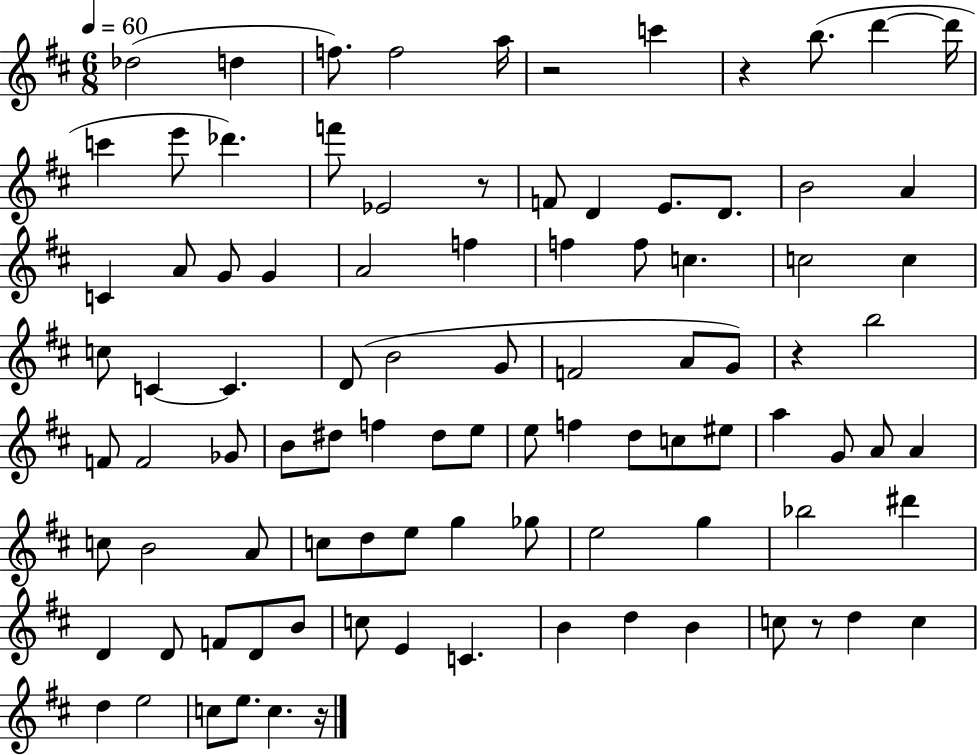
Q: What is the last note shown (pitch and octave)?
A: C5